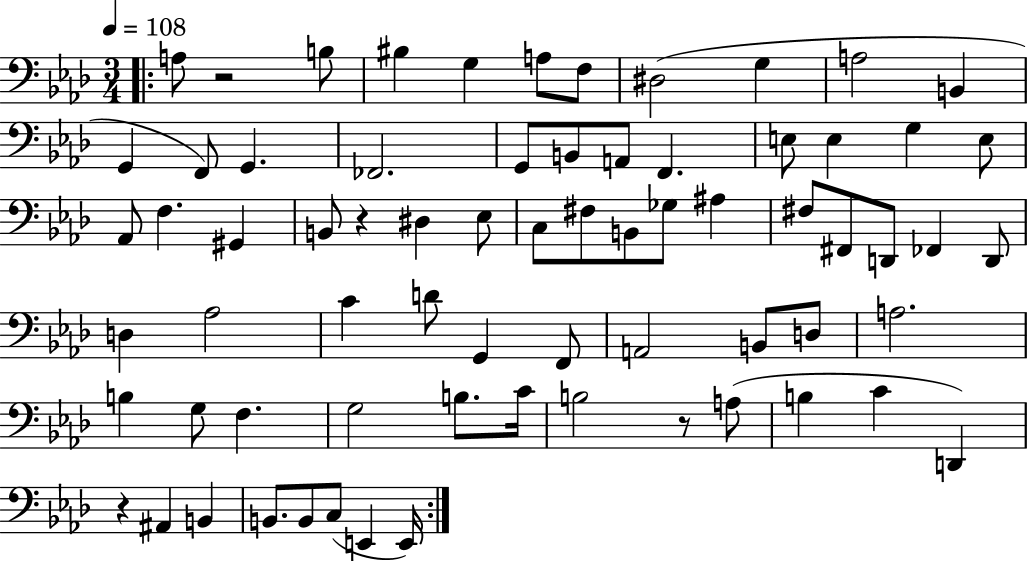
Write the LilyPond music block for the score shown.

{
  \clef bass
  \numericTimeSignature
  \time 3/4
  \key aes \major
  \tempo 4 = 108
  \repeat volta 2 { \bar ".|:" a8 r2 b8 | bis4 g4 a8 f8 | dis2( g4 | a2 b,4 | \break g,4 f,8) g,4. | fes,2. | g,8 b,8 a,8 f,4. | e8 e4 g4 e8 | \break aes,8 f4. gis,4 | b,8 r4 dis4 ees8 | c8 fis8 b,8 ges8 ais4 | fis8 fis,8 d,8 fes,4 d,8 | \break d4 aes2 | c'4 d'8 g,4 f,8 | a,2 b,8 d8 | a2. | \break b4 g8 f4. | g2 b8. c'16 | b2 r8 a8( | b4 c'4 d,4) | \break r4 ais,4 b,4 | b,8. b,8 c8( e,4 e,16) | }
}